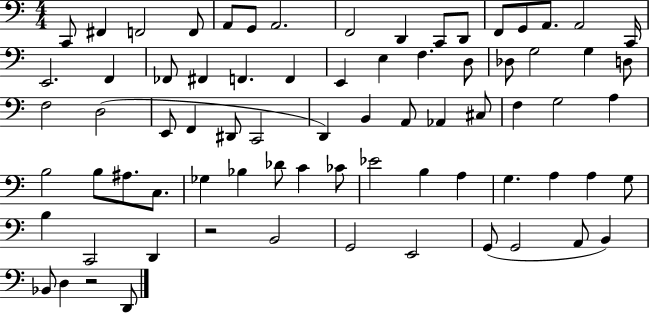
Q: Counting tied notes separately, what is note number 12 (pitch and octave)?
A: F2